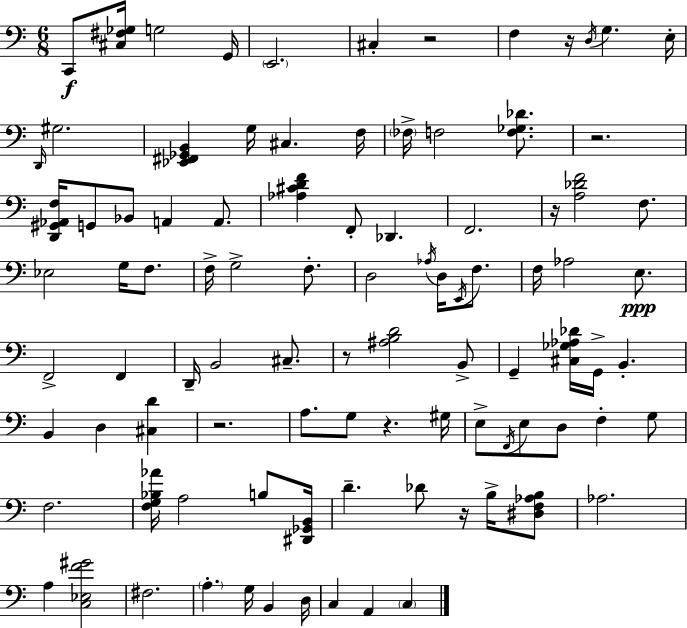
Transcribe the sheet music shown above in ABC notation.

X:1
T:
M:6/8
L:1/8
K:C clef=bass
!f!C,, [^C,^F,_G,]/2 =G,4 =G,,/2 | E,,6 | .^C,2 z4 | F,2 z/2 {/D,/2} G,3 .E,/2 |
{D,,/2} ^G,6 | [_E,,^F,,_G,,B,,]2 =G,/2 ^C,3 =F,/2 | !accent!_F,/2 =F,4 [=F,_G,_D]3/2 | z6 |
[D,,^G,,_A,,F,]/2 =G,, _B,, =A,,2 =A,,3/2 | [_A,^CDF]2 .F,, _D,,3 | F,,6 | z/2 [A,_DF]4 F,3/2 |
_E,4 G,/2 F,3/2 | !accent!F,/2 !accent!G,4 .F,3/2 | D,4 {/_A,/2} D,/2 {/E,,/2} F,3/2 | F,/2 _A,4 !ppp!E,3/2 |
!accent!F,,4 F,,2 | !tenuto!D,,/2 B,,4 !tenuto!^C,3/2 | z [^A,B,D]4 !accent!B,, | !tenuto!G,,2 [^C,_G,_A,_D]/2 !accent!=G,,/2 .B,,3 |
B,,2 D,2 [^C,D]2 | z6 | A,3/2 G, z3 ^G,/2 | !accent!E, {/F,,/2} E, D, .F,2 G, |
F,6 | [F,G,_B,_A]/2 =A,4 =B, [^D,,_G,,=B,,]/2 | !tenuto!D3 _D z/2 !accent!B,/2 [^D,F,_A,B,] | _A,6 |
A,2 [C,_E,F^G]4 | ^F,6 | .A,3 G,/2 B,,2 D,/2 | C,2 A,,2 C,2 |]